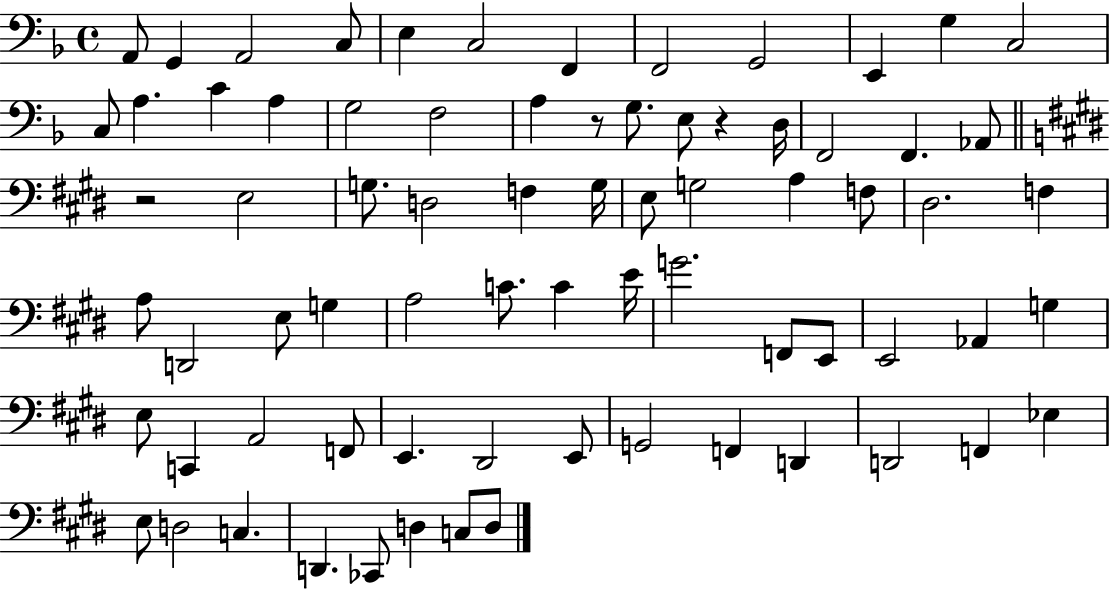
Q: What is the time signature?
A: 4/4